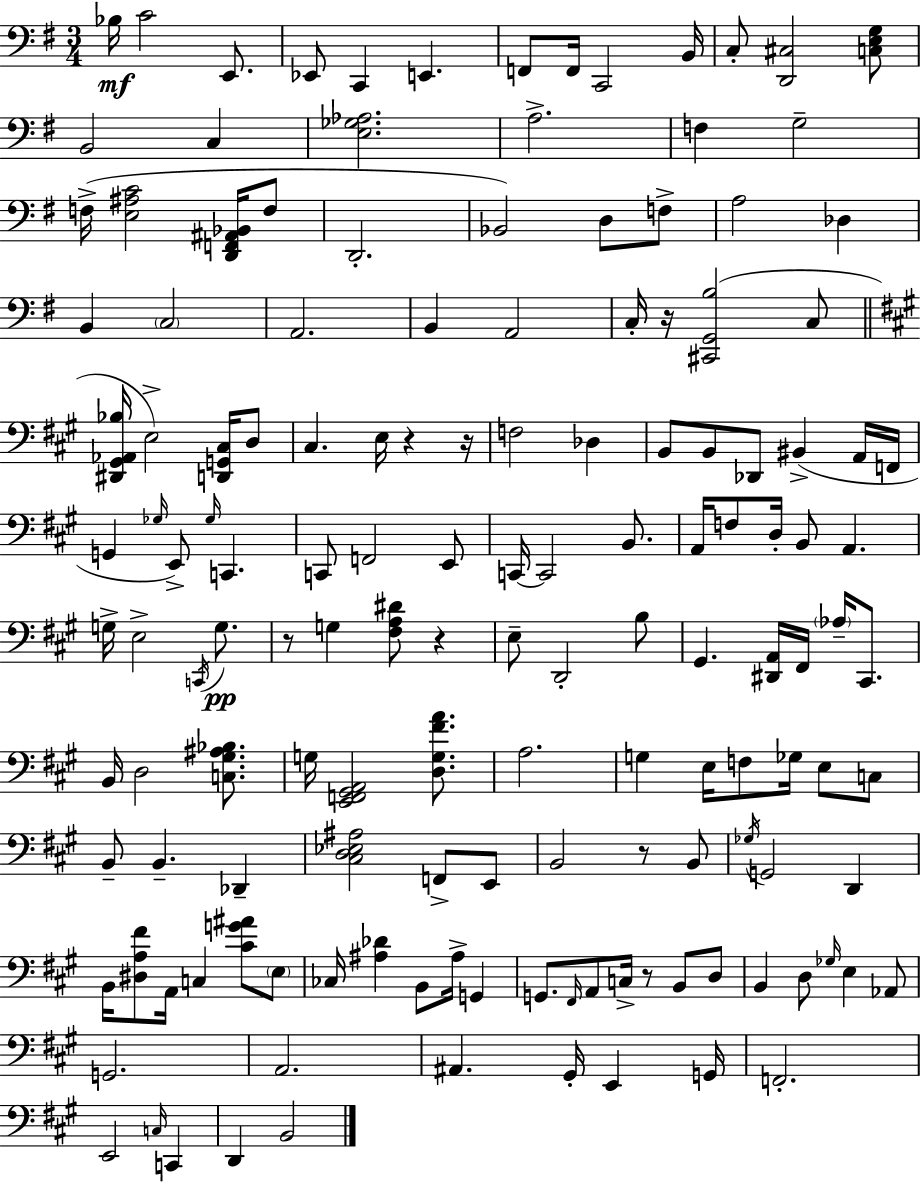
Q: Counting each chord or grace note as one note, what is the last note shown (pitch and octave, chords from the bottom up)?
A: B2